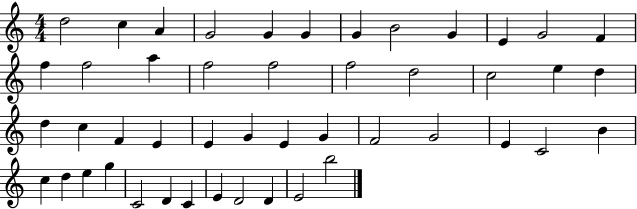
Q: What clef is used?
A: treble